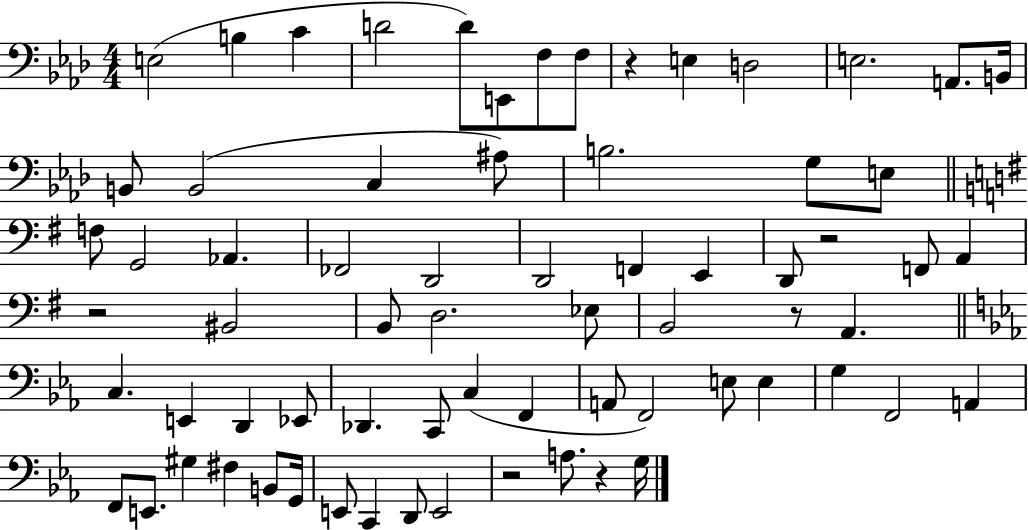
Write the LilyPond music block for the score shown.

{
  \clef bass
  \numericTimeSignature
  \time 4/4
  \key aes \major
  e2( b4 c'4 | d'2 d'8) e,8 f8 f8 | r4 e4 d2 | e2. a,8. b,16 | \break b,8 b,2( c4 ais8) | b2. g8 e8 | \bar "||" \break \key g \major f8 g,2 aes,4. | fes,2 d,2 | d,2 f,4 e,4 | d,8 r2 f,8 a,4 | \break r2 bis,2 | b,8 d2. ees8 | b,2 r8 a,4. | \bar "||" \break \key ees \major c4. e,4 d,4 ees,8 | des,4. c,8 c4( f,4 | a,8 f,2) e8 e4 | g4 f,2 a,4 | \break f,8 e,8. gis4 fis4 b,8 g,16 | e,8 c,4 d,8 e,2 | r2 a8. r4 g16 | \bar "|."
}